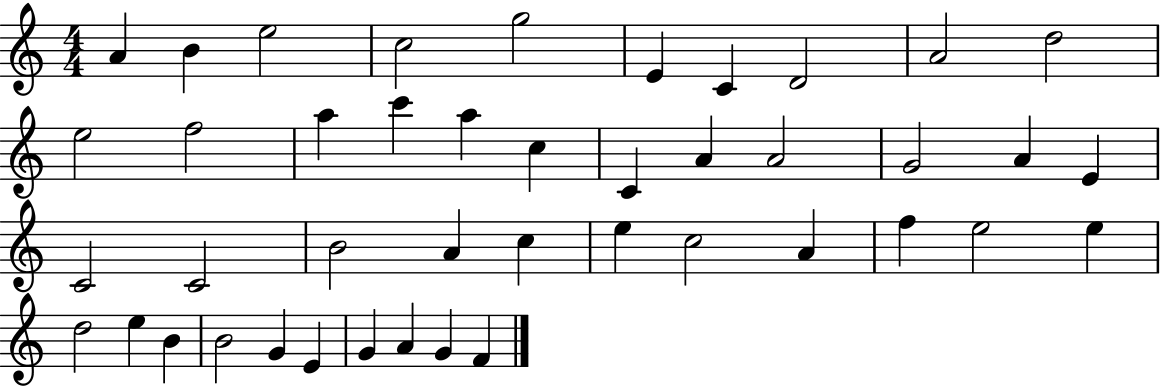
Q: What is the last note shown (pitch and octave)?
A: F4